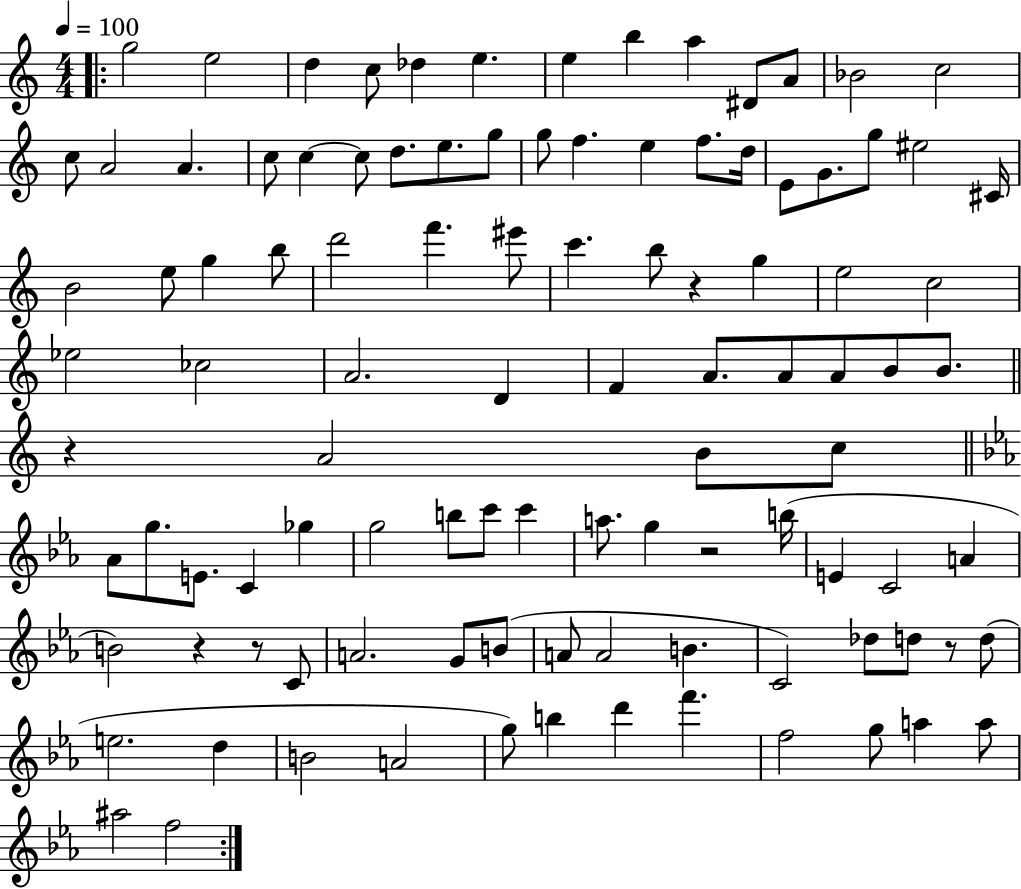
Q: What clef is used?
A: treble